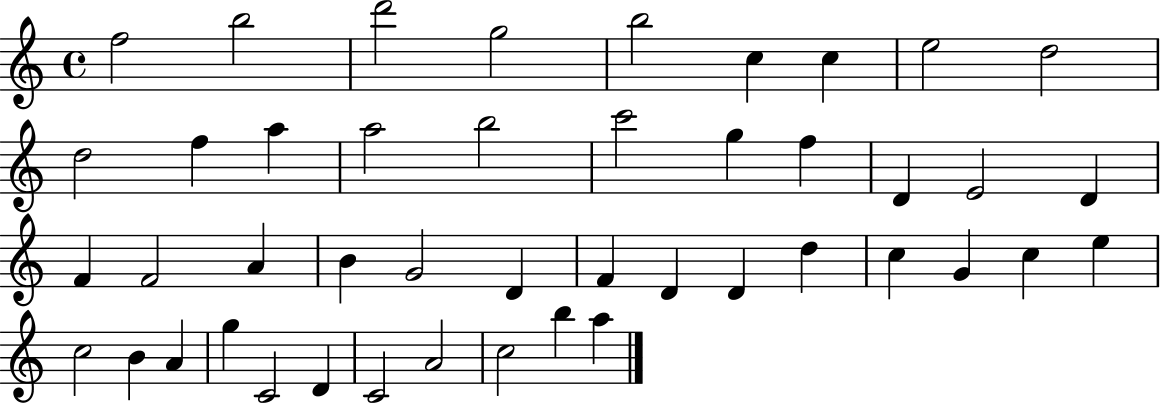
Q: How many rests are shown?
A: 0